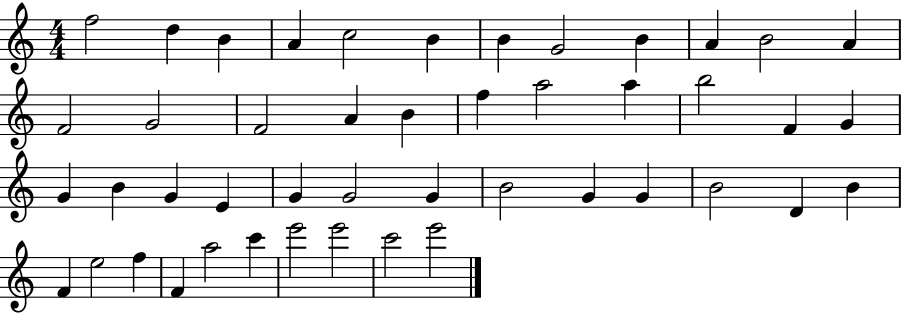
X:1
T:
M:4/4
L:1/8
K:C
f4 d2 B2 | A2 c4 B2 | B2 G4 B2 | A2 B4 A2 |
F4 G4 | F4 A2 B2 | f2 a4 a2 | b4 F2 G2 |
G2 B2 G2 E2 | G2 G4 G2 | B4 G2 G2 | B4 D2 B2 |
F2 e4 f2 | F2 a4 c'2 | e'4 e'4 | c'4 e'4 |]